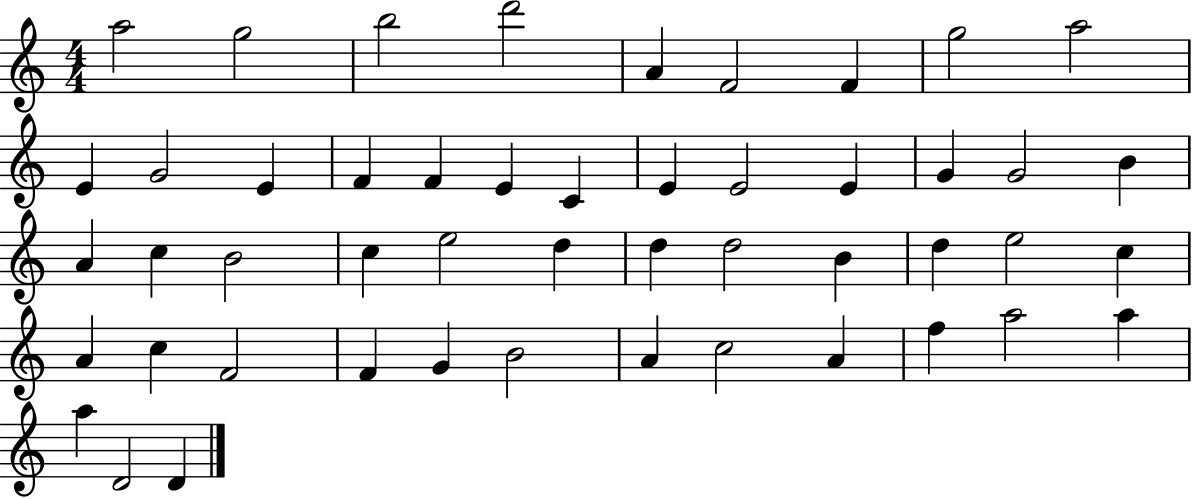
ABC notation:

X:1
T:
M:4/4
L:1/8
K:C
a4 g4 | b4 d'4 | A2 F4 F2 | g4 a4 |
E2 G4 E2 | F2 F2 E2 C2 | E2 E4 E2 | G2 G4 B2 |
A2 c2 B4 | c2 e4 d2 | d2 d4 B2 | d2 e4 c2 |
A2 c2 F4 | F2 G2 B4 | A2 c4 A2 | f2 a4 a2 |
a2 D4 D2 |]